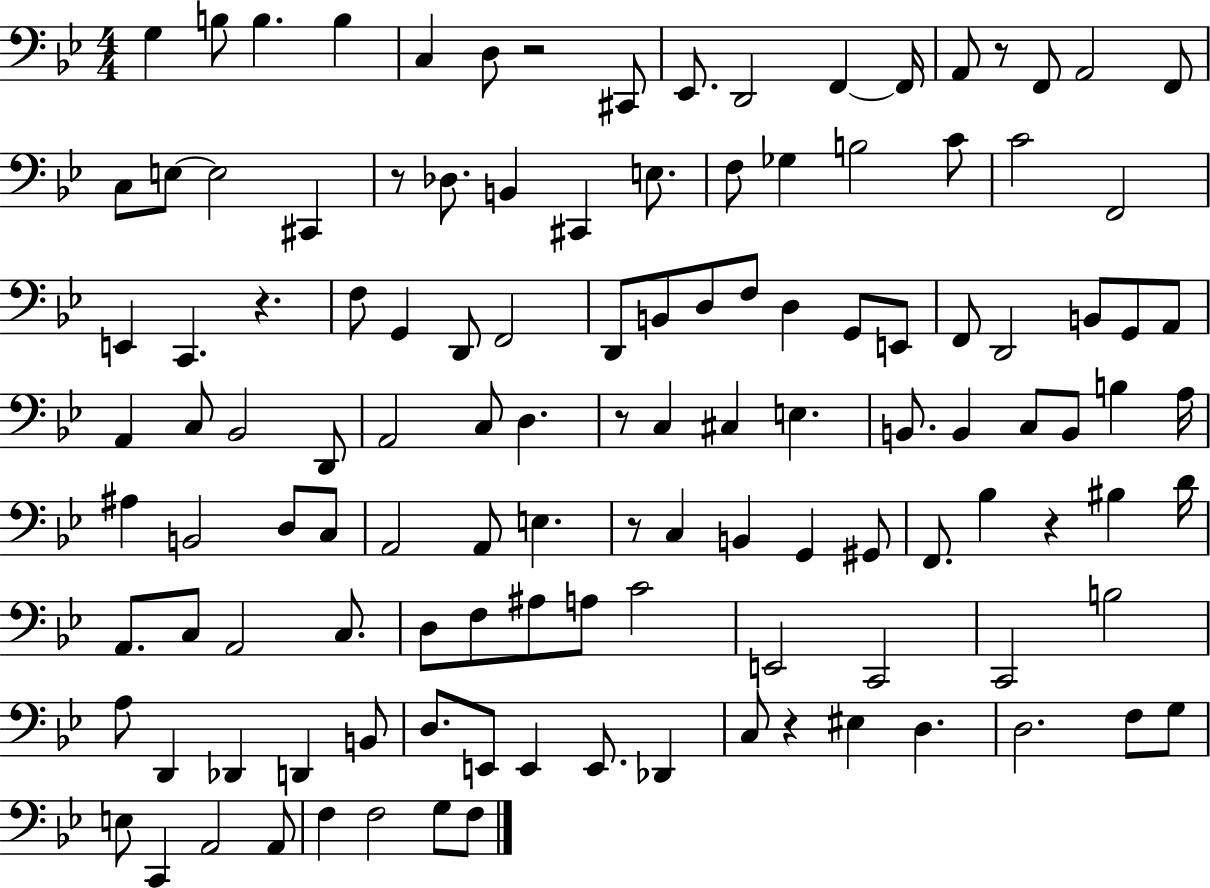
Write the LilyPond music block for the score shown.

{
  \clef bass
  \numericTimeSignature
  \time 4/4
  \key bes \major
  g4 b8 b4. b4 | c4 d8 r2 cis,8 | ees,8. d,2 f,4~ f,16 | a,8 r8 f,8 a,2 f,8 | \break c8 e8~ e2 cis,4 | r8 des8. b,4 cis,4 e8. | f8 ges4 b2 c'8 | c'2 f,2 | \break e,4 c,4. r4. | f8 g,4 d,8 f,2 | d,8 b,8 d8 f8 d4 g,8 e,8 | f,8 d,2 b,8 g,8 a,8 | \break a,4 c8 bes,2 d,8 | a,2 c8 d4. | r8 c4 cis4 e4. | b,8. b,4 c8 b,8 b4 a16 | \break ais4 b,2 d8 c8 | a,2 a,8 e4. | r8 c4 b,4 g,4 gis,8 | f,8. bes4 r4 bis4 d'16 | \break a,8. c8 a,2 c8. | d8 f8 ais8 a8 c'2 | e,2 c,2 | c,2 b2 | \break a8 d,4 des,4 d,4 b,8 | d8. e,8 e,4 e,8. des,4 | c8 r4 eis4 d4. | d2. f8 g8 | \break e8 c,4 a,2 a,8 | f4 f2 g8 f8 | \bar "|."
}